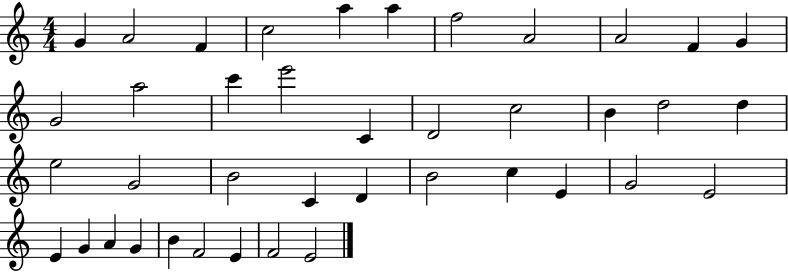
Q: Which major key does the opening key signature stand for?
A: C major